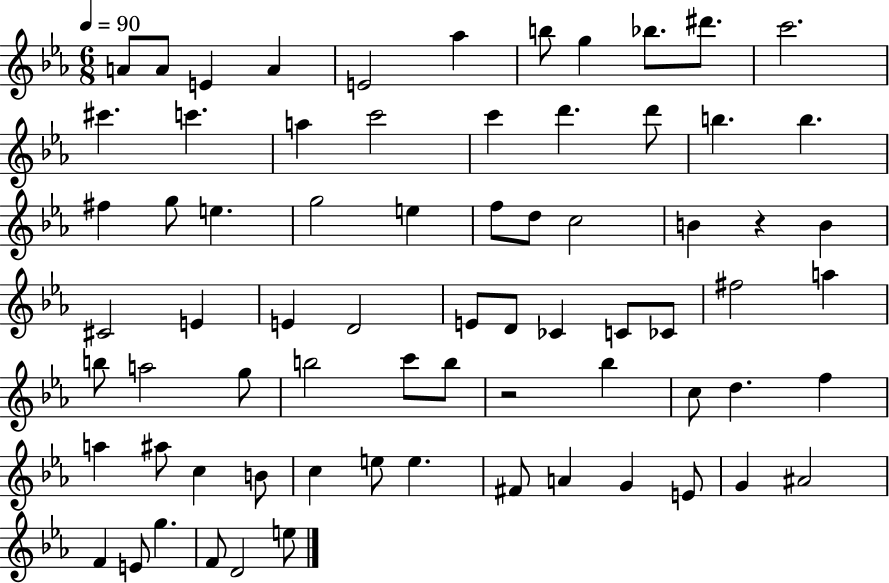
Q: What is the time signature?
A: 6/8